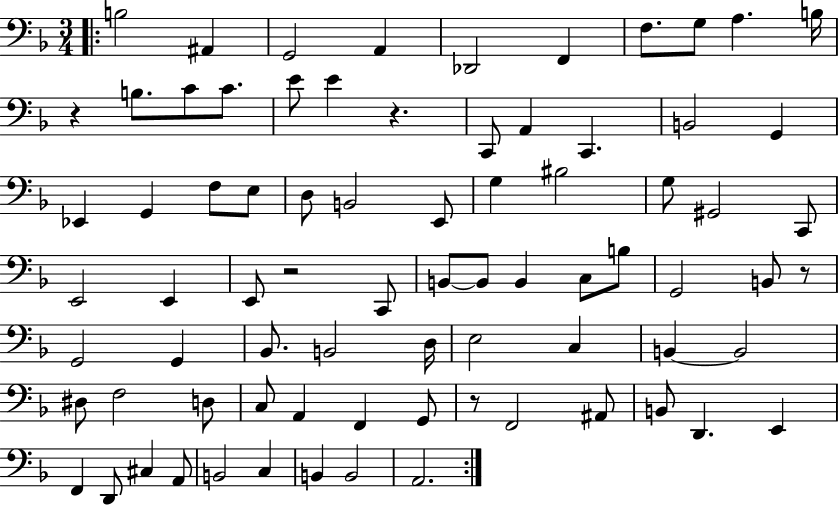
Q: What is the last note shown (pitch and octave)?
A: A2